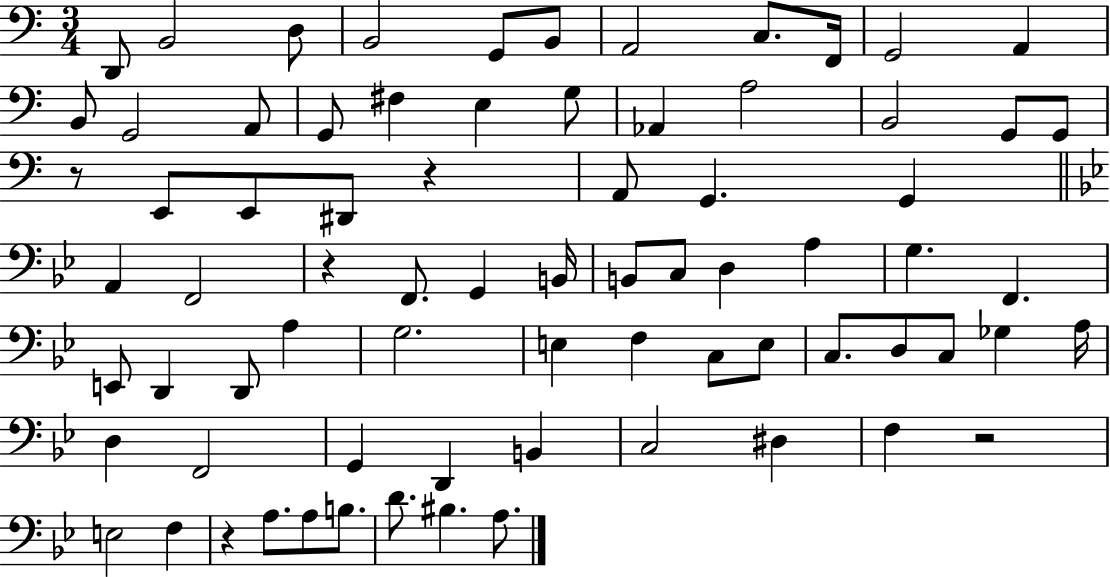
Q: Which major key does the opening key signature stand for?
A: C major